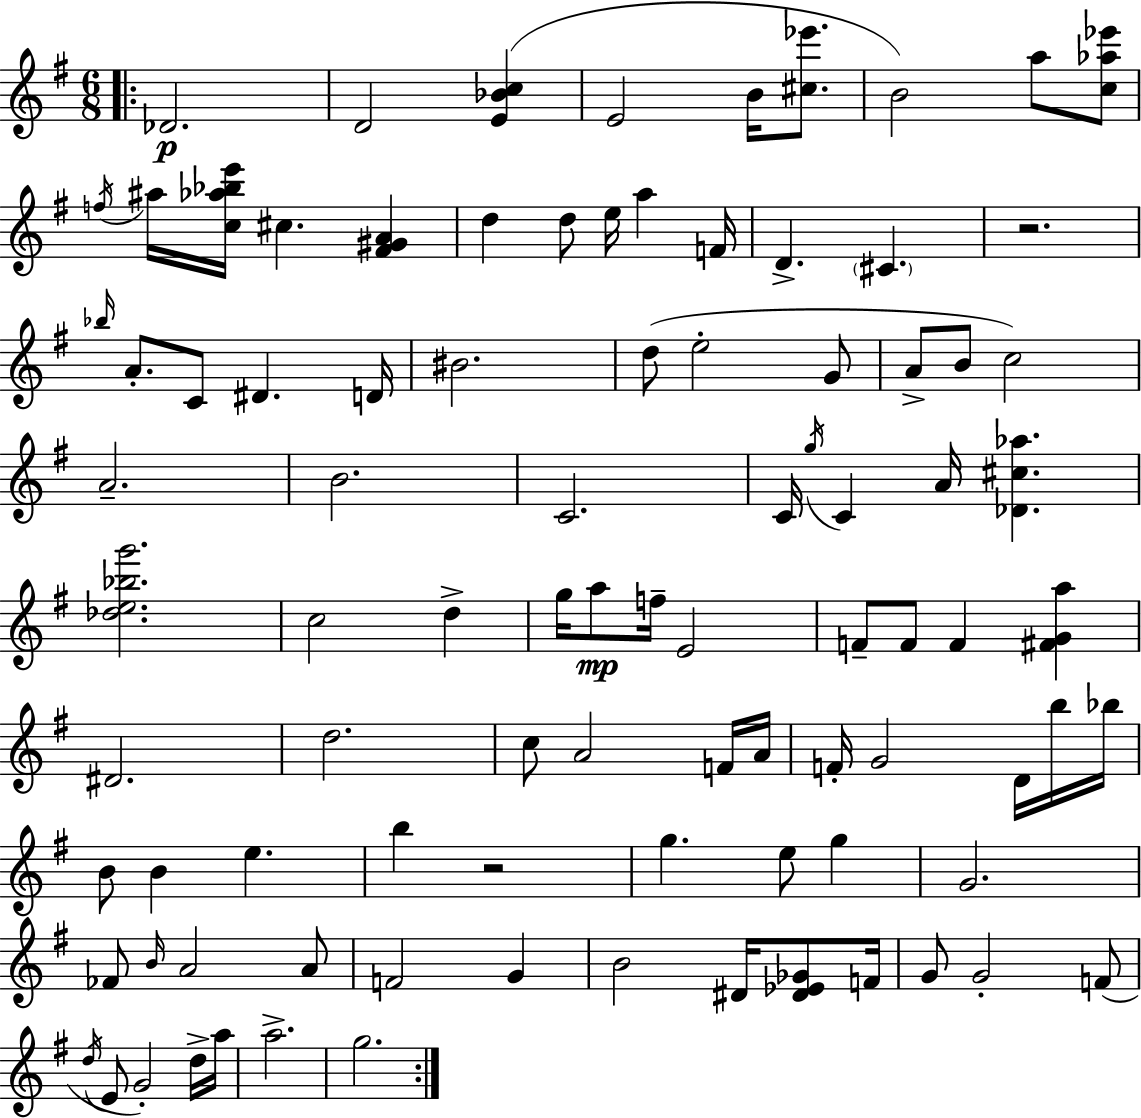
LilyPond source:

{
  \clef treble
  \numericTimeSignature
  \time 6/8
  \key e \minor
  \repeat volta 2 { \bar ".|:" des'2.\p | d'2 <e' bes' c''>4( | e'2 b'16 <cis'' ees'''>8. | b'2) a''8 <c'' aes'' ees'''>8 | \break \acciaccatura { f''16 } ais''16 <c'' aes'' bes'' e'''>16 cis''4. <fis' gis' a'>4 | d''4 d''8 e''16 a''4 f'16 | d'4.-> \parenthesize cis'4. | r2. | \break \grace { bes''16 } a'8.-. c'8 dis'4. d'16 | bis'2. | d''8( e''2-. g'8 | a'8-> b'8 c''2) | \break a'2.-- | b'2. | c'2. | c'16 \acciaccatura { g''16 } c'4 a'16 <des' cis'' aes''>4. | \break <des'' e'' bes'' g'''>2. | c''2 d''4-> | g''16 a''8\mp f''16-- e'2 | f'8-- f'8 f'4 <fis' g' a''>4 | \break dis'2. | d''2. | c''8 a'2 f'16 a'16 | f'16-. g'2 d'16 b''16 bes''16 | \break b'8 b'4 e''4. | b''4 r2 | g''4. e''8 g''4 | g'2. | \break fes'8 \grace { b'16 } a'2 a'8 | f'2 g'4 | b'2 dis'16 <dis' ees' ges'>8 f'16 | g'8 g'2-. f'8( | \break \acciaccatura { d''16 } e'8 g'2-.) d''16-> a''16 | a''2.-> | g''2. | }
}